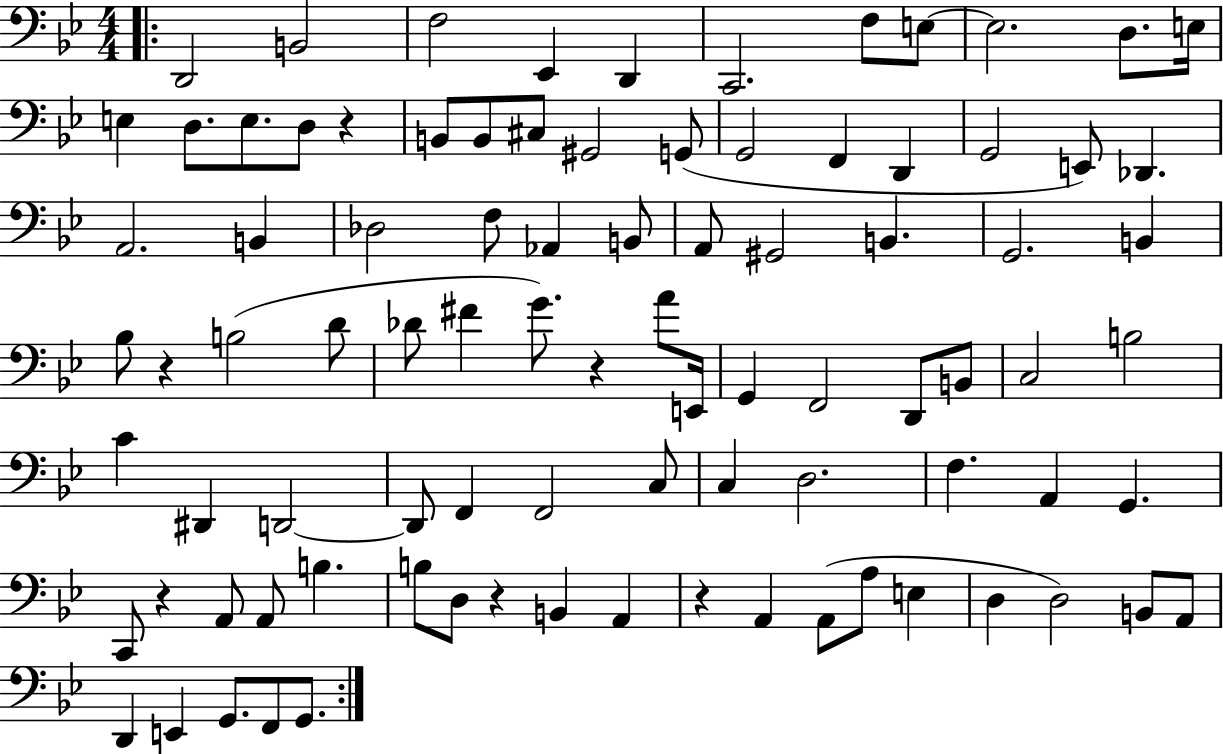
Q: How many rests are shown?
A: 6